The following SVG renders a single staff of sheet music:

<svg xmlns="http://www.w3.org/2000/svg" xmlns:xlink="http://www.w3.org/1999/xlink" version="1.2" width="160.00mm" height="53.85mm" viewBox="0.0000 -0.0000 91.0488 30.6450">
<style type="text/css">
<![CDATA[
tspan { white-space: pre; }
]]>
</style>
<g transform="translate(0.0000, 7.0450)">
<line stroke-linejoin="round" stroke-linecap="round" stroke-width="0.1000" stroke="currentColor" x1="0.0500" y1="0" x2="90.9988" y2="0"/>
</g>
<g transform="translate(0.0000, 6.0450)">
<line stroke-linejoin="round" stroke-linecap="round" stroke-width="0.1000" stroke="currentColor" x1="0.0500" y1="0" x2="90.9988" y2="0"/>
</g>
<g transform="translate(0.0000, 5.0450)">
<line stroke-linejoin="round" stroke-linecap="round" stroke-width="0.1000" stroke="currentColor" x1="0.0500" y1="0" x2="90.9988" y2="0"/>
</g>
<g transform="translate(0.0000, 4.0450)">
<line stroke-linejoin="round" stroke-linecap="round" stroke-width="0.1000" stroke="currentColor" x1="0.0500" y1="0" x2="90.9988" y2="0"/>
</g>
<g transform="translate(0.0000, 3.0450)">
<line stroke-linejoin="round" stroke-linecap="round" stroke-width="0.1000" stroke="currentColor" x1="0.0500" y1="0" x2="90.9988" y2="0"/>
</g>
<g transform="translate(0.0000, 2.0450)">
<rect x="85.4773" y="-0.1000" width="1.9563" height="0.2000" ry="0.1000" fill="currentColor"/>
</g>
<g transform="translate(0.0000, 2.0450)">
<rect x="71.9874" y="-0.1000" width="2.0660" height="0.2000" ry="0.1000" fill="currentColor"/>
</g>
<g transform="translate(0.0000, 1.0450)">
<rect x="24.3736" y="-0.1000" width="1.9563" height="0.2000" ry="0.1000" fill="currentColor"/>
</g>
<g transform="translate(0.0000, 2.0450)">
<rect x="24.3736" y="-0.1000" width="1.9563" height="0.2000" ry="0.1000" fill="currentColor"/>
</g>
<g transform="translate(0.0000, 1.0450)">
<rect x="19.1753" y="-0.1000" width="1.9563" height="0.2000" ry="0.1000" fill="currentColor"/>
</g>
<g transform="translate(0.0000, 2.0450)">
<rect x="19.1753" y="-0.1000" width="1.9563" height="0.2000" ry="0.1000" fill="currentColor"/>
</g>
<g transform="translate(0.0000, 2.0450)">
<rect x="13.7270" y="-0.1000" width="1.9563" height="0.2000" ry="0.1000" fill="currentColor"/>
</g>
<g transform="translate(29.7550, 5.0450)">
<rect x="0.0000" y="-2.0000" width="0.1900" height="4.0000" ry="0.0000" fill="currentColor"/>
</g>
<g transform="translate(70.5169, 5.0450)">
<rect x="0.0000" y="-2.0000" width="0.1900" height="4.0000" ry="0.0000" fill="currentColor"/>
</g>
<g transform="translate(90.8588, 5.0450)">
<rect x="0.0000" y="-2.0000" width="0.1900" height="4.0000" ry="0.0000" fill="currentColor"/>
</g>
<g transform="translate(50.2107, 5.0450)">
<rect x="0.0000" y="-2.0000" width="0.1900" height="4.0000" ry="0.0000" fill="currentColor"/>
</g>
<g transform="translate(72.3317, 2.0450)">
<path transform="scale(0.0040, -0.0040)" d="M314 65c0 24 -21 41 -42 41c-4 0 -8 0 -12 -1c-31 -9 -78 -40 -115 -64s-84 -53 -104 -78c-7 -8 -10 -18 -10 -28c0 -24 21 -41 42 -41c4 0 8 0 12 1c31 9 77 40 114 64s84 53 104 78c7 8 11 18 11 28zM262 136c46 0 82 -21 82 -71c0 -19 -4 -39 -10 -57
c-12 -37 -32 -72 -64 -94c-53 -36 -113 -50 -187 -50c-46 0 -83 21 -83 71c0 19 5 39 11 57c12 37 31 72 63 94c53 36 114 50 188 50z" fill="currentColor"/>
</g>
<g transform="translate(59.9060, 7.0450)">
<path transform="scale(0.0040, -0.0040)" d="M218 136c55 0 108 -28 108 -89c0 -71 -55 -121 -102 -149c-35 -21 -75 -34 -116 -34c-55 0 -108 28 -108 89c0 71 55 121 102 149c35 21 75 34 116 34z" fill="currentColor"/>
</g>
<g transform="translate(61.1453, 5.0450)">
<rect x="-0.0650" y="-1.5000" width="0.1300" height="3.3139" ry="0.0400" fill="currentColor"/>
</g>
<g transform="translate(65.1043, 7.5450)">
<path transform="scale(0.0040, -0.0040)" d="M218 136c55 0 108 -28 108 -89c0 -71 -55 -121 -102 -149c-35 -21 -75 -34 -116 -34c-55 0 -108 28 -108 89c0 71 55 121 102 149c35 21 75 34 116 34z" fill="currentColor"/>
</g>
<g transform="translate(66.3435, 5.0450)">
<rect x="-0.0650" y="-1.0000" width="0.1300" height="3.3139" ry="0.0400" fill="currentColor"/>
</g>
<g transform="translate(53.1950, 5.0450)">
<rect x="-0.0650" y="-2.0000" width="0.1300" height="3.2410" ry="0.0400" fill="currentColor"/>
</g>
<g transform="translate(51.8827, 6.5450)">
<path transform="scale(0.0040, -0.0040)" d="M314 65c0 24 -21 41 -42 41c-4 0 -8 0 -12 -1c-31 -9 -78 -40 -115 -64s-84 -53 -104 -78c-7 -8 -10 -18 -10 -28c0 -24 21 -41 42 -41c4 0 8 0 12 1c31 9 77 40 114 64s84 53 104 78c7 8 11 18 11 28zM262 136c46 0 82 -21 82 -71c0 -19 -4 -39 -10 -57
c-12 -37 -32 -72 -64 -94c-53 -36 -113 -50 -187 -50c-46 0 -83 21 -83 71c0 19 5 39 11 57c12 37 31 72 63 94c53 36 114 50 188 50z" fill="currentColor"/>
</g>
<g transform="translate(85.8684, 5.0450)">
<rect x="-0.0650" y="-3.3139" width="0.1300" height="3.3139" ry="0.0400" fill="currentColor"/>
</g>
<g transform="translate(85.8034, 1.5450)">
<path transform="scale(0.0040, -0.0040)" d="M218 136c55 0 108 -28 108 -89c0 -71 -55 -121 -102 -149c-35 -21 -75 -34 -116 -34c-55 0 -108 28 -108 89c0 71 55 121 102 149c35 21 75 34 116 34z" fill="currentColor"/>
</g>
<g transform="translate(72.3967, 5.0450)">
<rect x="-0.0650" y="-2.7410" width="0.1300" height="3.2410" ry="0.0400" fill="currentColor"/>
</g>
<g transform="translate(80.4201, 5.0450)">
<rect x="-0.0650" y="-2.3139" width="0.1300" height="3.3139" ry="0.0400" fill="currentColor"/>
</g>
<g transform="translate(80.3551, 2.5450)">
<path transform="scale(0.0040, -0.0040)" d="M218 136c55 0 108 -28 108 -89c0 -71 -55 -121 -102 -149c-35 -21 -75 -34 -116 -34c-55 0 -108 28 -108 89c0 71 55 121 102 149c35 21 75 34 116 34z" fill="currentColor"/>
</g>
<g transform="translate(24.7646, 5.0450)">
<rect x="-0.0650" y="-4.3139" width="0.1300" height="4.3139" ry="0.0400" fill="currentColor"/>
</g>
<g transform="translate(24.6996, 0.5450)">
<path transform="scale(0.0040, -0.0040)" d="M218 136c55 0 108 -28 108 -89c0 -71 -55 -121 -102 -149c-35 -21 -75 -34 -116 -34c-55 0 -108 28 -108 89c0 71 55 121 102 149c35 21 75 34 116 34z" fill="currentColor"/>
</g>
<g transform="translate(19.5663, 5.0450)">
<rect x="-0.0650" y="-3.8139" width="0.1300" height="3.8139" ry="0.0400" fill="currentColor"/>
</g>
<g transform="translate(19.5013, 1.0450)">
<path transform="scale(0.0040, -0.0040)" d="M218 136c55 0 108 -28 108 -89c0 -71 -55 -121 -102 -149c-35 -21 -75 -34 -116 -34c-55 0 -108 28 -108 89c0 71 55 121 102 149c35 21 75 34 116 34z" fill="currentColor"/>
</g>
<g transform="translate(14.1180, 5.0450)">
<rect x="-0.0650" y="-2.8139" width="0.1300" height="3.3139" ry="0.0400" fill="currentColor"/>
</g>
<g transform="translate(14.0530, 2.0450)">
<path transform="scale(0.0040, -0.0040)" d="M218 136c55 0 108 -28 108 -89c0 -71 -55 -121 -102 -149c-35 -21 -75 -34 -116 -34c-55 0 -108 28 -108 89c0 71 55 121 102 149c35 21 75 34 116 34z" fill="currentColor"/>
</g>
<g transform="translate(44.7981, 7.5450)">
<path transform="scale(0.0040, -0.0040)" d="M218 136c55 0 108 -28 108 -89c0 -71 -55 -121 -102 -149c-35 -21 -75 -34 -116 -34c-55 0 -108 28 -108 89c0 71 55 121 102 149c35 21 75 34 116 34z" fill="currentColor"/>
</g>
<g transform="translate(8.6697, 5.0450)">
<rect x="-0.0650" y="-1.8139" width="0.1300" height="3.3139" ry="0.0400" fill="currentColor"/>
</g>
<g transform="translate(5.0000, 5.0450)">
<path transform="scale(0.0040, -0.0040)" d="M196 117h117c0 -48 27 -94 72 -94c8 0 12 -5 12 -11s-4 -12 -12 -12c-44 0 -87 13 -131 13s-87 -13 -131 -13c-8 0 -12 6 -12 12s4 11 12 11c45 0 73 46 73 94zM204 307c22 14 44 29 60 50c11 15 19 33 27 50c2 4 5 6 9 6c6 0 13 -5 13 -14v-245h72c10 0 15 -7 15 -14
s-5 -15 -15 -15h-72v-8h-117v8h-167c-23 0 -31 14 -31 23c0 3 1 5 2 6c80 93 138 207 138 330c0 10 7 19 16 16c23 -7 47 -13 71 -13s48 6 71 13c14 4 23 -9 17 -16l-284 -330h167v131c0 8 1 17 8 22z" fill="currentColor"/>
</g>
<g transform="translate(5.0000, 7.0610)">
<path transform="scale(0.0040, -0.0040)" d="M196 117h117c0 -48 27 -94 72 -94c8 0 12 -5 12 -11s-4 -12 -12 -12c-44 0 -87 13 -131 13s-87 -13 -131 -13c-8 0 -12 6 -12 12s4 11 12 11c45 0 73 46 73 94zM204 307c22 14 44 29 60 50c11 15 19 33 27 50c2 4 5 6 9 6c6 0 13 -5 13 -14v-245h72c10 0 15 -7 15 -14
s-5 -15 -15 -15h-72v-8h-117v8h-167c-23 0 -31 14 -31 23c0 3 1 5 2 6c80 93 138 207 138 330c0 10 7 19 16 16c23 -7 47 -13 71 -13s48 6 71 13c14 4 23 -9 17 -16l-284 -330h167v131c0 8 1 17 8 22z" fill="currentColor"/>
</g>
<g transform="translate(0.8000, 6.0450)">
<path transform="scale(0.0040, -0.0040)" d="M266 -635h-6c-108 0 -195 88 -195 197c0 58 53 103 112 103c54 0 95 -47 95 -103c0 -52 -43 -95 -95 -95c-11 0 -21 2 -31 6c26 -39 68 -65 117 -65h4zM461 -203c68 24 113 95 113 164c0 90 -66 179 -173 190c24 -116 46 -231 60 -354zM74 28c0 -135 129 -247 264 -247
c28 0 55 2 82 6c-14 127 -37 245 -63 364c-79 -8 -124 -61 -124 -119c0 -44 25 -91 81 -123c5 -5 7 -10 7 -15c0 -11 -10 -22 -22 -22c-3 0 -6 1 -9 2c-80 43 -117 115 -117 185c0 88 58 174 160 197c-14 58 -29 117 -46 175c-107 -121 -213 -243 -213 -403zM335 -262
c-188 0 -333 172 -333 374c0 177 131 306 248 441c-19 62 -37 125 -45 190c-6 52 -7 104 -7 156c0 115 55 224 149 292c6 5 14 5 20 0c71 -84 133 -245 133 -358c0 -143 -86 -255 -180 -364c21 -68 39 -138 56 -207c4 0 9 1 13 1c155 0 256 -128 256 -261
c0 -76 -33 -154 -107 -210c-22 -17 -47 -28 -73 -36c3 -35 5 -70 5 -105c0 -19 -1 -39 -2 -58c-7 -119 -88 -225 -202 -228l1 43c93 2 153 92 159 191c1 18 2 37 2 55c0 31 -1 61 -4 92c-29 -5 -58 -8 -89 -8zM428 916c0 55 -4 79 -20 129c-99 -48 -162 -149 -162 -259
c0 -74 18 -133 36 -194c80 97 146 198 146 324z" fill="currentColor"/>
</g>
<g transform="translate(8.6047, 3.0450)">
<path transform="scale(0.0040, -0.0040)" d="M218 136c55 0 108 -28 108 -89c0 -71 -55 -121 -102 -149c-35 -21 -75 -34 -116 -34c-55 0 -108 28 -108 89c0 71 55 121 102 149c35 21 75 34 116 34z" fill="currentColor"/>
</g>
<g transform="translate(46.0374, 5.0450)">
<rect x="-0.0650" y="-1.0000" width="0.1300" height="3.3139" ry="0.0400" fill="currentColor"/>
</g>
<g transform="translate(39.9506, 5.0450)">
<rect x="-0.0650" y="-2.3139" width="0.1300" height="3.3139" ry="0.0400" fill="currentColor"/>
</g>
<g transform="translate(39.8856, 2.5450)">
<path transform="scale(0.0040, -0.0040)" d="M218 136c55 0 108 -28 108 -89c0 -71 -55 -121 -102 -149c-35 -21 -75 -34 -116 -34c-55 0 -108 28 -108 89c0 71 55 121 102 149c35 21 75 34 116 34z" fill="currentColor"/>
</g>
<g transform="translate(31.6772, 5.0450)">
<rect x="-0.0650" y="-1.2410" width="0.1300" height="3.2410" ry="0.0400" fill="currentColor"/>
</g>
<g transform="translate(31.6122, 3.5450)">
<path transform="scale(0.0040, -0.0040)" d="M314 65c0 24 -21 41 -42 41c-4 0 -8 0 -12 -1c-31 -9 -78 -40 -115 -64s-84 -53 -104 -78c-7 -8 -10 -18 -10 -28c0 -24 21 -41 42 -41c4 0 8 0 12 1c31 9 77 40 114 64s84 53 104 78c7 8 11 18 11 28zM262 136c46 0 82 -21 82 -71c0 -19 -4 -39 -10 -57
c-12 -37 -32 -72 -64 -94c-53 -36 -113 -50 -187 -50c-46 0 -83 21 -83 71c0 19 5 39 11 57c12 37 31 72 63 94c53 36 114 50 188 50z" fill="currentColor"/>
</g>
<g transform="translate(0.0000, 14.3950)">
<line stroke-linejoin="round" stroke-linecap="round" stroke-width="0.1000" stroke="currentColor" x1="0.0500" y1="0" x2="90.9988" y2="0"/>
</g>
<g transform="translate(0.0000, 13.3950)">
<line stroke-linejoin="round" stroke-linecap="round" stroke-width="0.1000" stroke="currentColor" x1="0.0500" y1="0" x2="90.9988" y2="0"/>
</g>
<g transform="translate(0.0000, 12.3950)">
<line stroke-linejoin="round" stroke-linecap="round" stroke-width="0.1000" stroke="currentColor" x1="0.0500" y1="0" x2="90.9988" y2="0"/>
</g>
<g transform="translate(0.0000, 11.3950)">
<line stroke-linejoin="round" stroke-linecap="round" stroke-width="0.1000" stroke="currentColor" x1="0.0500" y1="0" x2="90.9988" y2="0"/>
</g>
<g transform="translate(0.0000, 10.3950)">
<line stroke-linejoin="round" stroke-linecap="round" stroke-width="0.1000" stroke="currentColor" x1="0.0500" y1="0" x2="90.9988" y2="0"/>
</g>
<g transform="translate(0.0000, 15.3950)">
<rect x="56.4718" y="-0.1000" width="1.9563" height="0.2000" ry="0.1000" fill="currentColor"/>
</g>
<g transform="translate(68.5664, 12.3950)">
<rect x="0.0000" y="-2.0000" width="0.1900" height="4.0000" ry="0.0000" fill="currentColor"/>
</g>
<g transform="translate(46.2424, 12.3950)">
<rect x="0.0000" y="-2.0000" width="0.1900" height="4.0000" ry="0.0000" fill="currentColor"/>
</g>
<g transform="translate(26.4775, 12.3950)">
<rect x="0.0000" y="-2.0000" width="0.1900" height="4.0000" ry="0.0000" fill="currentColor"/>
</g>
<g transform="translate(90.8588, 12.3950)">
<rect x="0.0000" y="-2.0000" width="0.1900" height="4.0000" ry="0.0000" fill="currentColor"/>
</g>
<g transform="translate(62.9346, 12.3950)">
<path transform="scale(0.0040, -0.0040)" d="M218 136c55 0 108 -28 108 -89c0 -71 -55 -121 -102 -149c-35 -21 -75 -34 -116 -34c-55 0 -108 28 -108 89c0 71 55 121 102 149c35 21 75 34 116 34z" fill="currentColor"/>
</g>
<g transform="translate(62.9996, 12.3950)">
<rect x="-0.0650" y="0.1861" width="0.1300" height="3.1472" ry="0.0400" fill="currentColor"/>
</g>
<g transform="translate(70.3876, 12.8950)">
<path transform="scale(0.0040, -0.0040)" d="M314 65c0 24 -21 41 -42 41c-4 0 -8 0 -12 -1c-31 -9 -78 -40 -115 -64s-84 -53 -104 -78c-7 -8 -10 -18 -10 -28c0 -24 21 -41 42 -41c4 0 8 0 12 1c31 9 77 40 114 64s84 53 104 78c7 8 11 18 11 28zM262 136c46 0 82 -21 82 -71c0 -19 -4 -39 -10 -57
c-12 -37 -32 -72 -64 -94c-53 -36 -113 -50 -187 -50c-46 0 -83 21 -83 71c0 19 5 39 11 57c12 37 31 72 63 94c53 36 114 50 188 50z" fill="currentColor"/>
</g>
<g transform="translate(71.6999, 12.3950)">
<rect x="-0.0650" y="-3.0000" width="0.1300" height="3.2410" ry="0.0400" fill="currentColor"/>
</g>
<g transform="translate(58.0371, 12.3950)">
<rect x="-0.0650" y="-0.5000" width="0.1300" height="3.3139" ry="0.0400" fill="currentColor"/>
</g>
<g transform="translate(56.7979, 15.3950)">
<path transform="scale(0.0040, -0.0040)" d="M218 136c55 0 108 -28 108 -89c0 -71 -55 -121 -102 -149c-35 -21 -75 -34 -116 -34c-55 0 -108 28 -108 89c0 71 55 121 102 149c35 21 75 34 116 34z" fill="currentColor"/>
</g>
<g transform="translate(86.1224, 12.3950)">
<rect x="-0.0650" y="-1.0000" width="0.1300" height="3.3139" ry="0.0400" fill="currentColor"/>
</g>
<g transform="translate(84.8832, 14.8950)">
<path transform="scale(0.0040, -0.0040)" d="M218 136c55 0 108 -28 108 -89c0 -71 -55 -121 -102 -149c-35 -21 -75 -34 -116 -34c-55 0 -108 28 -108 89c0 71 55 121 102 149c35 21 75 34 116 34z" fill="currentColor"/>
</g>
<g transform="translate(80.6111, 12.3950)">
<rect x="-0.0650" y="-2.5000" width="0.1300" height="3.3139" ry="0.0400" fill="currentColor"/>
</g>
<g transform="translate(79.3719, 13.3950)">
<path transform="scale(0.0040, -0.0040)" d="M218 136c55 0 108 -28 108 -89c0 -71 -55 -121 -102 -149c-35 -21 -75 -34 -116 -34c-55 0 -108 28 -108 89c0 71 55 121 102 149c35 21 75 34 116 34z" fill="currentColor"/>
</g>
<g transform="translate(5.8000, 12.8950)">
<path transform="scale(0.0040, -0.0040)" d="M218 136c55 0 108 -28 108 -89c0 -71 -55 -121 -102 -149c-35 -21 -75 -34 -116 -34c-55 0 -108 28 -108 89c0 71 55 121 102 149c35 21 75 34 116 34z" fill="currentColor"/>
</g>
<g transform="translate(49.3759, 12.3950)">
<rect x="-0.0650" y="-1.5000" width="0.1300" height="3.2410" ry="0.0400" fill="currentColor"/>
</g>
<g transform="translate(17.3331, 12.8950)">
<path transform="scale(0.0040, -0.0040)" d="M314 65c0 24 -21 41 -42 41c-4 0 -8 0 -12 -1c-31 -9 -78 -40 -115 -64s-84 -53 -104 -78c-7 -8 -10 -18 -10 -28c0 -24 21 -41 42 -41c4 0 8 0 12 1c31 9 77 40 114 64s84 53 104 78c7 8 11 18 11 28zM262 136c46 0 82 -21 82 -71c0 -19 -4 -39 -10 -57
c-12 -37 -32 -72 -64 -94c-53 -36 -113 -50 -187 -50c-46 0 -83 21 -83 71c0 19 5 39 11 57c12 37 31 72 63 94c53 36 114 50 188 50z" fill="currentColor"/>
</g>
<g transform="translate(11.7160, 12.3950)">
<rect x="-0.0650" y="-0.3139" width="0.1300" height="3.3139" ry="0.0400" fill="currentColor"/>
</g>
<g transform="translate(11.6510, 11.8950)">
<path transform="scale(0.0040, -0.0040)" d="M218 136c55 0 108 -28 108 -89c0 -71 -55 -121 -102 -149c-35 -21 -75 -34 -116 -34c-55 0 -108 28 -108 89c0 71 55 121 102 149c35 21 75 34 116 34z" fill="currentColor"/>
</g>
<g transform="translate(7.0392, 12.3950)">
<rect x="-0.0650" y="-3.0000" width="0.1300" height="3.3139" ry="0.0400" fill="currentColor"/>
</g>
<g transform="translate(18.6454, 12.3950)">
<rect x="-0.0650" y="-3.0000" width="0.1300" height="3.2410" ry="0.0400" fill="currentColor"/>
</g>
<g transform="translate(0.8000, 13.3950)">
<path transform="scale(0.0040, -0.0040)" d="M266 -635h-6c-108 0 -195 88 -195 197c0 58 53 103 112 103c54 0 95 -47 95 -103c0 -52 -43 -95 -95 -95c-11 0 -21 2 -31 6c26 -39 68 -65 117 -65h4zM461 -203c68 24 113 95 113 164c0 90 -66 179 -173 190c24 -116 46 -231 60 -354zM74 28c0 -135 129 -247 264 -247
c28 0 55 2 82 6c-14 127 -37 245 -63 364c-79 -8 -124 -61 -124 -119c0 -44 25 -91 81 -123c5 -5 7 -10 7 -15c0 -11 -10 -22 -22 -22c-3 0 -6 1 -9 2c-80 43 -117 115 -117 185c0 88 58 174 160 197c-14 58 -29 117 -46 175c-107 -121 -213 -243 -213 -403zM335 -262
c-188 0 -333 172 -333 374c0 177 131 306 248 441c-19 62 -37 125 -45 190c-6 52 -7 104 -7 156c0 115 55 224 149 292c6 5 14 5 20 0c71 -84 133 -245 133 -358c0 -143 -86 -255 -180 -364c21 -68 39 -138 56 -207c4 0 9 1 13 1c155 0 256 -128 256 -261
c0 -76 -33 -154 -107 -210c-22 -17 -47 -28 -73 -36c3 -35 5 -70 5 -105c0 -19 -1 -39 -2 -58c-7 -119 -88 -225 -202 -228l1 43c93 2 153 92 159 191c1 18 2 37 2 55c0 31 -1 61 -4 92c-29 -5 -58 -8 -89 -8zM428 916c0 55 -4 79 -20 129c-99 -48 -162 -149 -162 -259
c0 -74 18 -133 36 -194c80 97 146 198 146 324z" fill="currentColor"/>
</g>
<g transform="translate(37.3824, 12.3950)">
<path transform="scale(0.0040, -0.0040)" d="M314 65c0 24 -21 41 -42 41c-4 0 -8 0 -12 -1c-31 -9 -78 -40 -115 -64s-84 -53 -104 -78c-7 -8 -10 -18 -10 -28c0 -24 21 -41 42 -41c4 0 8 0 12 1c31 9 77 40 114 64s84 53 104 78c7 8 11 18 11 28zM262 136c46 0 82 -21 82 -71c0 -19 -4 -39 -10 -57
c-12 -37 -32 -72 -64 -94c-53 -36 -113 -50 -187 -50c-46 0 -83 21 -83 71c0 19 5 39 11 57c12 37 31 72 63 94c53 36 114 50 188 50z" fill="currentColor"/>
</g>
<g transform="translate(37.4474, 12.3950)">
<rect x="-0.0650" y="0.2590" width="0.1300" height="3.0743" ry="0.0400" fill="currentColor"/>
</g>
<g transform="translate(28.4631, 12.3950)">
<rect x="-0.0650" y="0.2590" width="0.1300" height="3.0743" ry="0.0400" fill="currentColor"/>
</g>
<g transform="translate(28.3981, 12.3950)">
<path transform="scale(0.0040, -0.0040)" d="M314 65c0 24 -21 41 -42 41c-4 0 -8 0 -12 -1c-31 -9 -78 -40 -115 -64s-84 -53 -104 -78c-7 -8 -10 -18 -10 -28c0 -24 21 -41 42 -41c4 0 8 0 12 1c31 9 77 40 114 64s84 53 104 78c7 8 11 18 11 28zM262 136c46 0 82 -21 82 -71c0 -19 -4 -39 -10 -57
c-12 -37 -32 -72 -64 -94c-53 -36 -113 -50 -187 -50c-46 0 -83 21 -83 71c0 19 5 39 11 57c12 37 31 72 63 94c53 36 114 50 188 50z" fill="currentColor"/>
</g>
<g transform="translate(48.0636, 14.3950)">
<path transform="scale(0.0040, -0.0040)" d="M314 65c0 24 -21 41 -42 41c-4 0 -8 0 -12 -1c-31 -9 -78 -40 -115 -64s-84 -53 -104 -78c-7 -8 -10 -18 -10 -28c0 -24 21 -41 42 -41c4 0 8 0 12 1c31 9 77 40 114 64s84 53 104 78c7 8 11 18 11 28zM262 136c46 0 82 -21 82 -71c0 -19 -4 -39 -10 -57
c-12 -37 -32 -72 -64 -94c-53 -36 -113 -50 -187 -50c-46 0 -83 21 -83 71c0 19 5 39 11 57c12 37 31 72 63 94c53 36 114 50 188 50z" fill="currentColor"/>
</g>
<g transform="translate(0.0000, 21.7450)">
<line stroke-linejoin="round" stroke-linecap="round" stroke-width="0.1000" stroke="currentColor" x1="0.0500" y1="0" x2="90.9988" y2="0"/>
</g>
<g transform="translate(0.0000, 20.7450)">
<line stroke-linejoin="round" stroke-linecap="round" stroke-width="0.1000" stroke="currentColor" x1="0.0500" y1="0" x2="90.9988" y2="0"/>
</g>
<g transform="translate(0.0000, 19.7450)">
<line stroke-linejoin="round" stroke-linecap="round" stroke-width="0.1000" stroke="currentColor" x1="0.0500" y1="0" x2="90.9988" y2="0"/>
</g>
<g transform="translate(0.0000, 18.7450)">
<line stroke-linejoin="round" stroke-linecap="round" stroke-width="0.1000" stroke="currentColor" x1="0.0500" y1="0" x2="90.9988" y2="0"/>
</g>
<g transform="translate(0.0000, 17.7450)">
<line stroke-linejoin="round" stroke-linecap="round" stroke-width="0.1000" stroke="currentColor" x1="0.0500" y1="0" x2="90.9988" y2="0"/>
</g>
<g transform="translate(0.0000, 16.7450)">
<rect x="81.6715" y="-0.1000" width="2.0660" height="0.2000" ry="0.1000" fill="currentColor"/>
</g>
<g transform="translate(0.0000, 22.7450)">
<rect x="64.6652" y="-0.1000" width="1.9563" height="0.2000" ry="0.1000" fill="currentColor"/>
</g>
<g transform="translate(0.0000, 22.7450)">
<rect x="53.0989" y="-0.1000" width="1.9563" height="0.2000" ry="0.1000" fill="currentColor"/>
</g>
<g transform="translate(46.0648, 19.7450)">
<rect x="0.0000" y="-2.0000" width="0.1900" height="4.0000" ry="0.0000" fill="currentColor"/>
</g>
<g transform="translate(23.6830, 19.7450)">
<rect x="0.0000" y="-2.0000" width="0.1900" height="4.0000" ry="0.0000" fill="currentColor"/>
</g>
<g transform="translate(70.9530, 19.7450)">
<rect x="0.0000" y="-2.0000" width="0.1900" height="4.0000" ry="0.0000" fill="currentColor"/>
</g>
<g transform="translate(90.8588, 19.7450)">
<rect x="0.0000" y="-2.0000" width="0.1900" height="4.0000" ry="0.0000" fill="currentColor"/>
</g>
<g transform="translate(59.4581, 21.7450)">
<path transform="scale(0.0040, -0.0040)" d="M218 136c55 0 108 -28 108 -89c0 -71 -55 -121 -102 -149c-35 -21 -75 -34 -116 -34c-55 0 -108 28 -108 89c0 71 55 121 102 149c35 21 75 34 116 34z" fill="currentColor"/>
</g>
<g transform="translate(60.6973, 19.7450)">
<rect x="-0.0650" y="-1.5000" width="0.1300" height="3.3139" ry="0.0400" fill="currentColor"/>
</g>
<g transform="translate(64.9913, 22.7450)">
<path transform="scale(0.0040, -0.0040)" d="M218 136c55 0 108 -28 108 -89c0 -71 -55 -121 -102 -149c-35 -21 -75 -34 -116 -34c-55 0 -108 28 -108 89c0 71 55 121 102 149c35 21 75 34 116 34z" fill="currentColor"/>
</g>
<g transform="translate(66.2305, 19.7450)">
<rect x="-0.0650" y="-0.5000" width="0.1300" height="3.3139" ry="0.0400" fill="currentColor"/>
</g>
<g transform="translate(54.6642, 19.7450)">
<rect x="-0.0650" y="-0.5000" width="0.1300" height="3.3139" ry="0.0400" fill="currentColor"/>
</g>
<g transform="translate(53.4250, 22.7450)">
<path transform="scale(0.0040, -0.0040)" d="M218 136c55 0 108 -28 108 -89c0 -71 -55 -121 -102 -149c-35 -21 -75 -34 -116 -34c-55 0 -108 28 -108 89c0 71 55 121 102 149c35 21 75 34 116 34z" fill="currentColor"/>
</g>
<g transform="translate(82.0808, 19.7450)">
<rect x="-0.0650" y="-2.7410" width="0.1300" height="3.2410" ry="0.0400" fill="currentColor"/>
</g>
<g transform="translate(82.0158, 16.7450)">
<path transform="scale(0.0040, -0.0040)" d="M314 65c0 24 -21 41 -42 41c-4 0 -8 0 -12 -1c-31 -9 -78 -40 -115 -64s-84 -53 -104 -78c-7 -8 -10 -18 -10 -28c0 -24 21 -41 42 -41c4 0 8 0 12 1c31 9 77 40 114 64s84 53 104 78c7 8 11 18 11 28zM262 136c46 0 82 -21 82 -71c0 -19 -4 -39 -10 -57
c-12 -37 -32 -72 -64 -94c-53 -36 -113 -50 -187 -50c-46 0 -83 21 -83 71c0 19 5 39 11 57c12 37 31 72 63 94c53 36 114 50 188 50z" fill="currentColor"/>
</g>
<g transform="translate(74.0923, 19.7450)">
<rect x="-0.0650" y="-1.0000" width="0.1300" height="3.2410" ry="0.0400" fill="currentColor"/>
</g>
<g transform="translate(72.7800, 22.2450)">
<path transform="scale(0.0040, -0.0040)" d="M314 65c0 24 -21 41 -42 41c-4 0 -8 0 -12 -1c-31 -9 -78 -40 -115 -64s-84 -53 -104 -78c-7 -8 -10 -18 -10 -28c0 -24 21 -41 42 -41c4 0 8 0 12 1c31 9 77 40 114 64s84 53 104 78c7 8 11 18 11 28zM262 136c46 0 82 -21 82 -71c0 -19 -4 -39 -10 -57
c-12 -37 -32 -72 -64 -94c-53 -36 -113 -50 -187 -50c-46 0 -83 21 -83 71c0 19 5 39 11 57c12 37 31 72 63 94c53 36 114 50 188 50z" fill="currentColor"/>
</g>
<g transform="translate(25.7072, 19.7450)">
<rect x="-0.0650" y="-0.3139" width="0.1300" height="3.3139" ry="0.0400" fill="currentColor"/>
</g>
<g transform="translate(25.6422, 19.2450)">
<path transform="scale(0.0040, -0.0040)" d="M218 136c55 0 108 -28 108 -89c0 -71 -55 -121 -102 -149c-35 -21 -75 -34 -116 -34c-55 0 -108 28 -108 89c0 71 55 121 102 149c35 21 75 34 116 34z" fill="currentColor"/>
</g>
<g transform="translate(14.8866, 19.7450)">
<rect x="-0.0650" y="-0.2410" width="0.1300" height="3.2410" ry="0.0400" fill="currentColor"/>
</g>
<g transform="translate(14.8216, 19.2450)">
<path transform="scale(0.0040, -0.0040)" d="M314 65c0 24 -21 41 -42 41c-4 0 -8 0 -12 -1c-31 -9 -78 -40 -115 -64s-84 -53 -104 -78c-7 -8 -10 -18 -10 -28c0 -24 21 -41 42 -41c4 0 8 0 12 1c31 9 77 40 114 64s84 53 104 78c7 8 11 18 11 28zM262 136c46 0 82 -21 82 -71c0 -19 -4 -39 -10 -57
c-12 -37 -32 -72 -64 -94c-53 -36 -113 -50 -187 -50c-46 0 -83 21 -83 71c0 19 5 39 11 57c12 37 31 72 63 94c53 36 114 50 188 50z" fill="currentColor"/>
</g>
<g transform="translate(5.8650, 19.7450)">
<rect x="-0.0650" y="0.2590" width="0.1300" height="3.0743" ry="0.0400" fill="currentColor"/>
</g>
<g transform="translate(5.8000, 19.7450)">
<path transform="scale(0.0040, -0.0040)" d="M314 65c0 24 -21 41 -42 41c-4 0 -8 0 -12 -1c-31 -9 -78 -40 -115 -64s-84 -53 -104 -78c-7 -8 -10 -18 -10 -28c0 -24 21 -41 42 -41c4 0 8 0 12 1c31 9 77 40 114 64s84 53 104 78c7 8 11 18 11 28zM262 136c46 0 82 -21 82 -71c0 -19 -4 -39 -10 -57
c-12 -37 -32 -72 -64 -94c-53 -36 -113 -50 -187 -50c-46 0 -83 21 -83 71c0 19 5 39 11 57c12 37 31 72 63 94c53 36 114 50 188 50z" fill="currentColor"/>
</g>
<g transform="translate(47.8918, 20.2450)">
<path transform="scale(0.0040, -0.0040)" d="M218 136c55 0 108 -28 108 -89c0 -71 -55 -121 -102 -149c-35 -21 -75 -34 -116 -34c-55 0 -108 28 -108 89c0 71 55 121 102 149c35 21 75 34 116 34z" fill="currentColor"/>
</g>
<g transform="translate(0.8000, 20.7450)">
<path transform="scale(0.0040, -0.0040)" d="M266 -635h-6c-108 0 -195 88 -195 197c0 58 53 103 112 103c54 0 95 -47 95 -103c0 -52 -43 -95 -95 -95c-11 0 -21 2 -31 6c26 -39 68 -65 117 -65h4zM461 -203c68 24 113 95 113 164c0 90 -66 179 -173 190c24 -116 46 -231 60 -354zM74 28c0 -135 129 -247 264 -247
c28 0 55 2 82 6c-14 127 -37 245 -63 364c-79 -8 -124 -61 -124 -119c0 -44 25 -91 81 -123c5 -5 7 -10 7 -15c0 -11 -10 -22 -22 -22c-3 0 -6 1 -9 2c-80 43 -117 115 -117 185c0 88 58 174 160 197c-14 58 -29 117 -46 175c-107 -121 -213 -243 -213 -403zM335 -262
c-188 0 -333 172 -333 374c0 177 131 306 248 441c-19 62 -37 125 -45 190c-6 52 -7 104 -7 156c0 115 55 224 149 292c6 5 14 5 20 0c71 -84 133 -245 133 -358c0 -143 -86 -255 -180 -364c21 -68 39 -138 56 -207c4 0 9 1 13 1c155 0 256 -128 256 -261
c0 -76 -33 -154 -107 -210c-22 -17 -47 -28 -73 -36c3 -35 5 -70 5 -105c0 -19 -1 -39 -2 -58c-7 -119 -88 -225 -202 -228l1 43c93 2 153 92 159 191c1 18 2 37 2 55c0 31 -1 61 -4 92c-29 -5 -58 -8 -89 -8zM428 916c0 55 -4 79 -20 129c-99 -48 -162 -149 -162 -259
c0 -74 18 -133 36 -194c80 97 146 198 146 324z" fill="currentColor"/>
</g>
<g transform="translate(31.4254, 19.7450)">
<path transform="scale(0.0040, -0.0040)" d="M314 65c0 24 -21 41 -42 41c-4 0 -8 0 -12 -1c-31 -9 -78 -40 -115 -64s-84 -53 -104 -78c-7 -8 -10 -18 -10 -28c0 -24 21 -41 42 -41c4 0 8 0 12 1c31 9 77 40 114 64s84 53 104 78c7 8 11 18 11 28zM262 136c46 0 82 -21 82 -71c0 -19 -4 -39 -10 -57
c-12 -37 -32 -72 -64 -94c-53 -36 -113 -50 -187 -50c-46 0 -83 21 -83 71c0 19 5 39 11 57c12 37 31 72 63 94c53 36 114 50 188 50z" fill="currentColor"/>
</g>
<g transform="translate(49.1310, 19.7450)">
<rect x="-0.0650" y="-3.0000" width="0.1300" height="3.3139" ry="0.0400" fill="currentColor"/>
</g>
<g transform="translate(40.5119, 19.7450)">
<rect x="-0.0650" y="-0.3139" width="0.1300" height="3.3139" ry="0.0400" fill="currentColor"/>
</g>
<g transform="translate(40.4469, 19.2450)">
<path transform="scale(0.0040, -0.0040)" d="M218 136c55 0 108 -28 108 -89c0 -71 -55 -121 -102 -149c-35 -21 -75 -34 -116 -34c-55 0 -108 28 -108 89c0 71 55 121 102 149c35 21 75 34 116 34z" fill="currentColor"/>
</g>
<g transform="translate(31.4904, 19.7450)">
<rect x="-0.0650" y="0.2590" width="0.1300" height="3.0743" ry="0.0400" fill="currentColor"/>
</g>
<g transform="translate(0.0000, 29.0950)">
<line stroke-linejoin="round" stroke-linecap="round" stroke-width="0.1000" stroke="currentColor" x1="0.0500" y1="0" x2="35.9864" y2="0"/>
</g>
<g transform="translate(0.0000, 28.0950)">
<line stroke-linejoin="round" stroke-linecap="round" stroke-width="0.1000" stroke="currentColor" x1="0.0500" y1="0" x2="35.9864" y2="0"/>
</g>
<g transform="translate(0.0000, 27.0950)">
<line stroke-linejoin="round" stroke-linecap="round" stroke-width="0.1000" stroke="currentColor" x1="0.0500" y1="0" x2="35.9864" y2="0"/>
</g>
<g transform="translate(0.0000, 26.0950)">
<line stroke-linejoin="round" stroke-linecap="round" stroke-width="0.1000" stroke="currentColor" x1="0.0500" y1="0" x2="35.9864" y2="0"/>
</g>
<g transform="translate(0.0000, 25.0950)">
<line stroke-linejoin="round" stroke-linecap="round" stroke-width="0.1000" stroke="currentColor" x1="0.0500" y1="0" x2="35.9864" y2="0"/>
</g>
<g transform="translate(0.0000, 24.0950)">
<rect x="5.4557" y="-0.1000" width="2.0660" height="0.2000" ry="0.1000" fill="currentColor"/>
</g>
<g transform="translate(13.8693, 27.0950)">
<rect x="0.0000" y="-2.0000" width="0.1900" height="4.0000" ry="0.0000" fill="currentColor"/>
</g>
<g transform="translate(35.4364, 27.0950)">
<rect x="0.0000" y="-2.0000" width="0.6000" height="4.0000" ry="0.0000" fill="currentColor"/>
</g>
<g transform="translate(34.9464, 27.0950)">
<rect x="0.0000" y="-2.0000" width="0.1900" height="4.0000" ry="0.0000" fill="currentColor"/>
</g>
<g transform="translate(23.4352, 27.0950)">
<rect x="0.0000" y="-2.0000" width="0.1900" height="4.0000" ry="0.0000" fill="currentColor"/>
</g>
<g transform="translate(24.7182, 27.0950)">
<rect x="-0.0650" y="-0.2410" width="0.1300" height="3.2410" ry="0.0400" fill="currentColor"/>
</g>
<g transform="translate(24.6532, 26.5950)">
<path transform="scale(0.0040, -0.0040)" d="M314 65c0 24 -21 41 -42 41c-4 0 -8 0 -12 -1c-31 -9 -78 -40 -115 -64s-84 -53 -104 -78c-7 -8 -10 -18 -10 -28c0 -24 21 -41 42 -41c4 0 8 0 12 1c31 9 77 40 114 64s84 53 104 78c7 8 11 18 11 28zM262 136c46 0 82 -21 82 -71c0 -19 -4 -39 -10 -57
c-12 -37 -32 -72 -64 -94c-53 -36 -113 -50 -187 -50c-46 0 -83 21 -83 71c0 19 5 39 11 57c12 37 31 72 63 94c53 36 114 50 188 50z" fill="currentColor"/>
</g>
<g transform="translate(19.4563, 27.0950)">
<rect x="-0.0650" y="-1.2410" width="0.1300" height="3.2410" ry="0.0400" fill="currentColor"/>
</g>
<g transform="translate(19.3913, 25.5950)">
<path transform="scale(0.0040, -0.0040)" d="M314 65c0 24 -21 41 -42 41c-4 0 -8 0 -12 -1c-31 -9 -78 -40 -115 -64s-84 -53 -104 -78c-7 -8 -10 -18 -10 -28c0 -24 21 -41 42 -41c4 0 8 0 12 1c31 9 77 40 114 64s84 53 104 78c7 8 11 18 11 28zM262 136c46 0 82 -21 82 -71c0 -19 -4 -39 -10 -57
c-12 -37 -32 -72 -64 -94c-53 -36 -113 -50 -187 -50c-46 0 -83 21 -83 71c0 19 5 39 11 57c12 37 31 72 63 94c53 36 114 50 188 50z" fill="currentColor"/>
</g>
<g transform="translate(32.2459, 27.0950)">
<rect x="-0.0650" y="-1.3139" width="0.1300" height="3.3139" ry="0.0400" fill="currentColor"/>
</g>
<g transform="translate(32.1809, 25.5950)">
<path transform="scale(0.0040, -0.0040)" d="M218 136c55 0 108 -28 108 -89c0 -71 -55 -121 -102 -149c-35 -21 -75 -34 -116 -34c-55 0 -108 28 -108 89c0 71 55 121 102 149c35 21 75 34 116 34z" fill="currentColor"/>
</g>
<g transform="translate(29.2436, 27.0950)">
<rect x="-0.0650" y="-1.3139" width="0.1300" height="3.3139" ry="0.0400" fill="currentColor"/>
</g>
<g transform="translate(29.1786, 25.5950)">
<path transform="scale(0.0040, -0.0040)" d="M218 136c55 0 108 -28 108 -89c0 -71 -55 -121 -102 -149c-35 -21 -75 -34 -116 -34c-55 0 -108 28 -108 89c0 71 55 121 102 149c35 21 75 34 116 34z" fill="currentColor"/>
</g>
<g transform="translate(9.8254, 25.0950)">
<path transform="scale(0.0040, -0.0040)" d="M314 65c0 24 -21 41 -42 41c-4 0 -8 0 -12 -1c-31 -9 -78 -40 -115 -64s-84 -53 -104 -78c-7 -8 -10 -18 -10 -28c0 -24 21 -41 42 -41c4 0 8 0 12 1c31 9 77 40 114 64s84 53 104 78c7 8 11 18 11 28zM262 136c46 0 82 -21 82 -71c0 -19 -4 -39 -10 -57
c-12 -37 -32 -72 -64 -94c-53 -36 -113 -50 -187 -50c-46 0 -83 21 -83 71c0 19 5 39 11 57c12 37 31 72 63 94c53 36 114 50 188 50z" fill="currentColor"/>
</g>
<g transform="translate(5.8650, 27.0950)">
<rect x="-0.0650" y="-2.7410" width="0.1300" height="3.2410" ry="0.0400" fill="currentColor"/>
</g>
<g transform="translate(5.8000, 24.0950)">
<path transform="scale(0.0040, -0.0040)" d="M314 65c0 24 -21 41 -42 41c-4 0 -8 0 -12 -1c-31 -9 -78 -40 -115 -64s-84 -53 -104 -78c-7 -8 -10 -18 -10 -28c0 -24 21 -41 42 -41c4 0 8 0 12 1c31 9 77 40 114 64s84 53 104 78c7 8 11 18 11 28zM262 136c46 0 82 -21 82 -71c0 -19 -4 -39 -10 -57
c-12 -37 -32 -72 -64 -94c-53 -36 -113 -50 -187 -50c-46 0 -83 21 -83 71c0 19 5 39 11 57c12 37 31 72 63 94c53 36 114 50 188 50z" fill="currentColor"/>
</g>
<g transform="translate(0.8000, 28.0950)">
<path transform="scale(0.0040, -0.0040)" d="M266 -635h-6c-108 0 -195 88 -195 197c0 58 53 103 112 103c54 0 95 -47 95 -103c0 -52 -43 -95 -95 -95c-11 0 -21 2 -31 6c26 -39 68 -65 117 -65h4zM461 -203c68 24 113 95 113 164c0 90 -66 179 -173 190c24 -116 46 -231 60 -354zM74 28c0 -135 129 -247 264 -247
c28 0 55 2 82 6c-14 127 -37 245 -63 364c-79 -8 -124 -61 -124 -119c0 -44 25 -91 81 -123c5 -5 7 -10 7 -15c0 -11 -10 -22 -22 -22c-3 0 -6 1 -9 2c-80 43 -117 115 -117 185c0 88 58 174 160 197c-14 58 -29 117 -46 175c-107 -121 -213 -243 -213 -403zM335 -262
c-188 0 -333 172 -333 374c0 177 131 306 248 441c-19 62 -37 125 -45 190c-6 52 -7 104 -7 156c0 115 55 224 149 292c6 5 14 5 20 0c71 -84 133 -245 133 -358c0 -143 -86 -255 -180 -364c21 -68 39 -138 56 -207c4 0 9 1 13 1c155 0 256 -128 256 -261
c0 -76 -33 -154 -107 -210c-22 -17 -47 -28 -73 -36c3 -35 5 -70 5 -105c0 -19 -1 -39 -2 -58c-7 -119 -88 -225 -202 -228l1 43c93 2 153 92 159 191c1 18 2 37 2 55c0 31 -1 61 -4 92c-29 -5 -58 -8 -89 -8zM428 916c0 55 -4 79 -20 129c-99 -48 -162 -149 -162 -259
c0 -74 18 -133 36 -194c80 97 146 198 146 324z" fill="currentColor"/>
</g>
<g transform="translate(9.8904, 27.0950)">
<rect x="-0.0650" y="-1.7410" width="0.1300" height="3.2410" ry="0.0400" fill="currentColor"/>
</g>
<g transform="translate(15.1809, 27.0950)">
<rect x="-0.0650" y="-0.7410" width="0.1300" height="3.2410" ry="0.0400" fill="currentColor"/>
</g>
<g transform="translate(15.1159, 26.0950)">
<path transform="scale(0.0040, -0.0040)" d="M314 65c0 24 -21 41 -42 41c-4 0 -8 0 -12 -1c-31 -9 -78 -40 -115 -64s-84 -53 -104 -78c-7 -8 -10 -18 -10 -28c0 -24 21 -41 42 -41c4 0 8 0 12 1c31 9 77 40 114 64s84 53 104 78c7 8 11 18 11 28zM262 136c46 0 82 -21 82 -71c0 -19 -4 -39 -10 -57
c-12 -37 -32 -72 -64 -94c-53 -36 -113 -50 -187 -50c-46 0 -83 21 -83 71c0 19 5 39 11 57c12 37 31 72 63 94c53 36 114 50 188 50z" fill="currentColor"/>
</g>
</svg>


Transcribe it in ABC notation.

X:1
T:
M:4/4
L:1/8
K:C
f2 a2 c'2 d'2 | e4 g2 D2 | F4 E2 D2 | a4 g2 b2 |
A2 c2 A4 | B4 B4 | E4 C2 B2 | A4 G2 D2 |
B4 c4 | c2 B4 c2 | A2 C2 E2 C2 | D4 a4 |
a4 f4 | d4 e4 | c4 e2 e2 |]